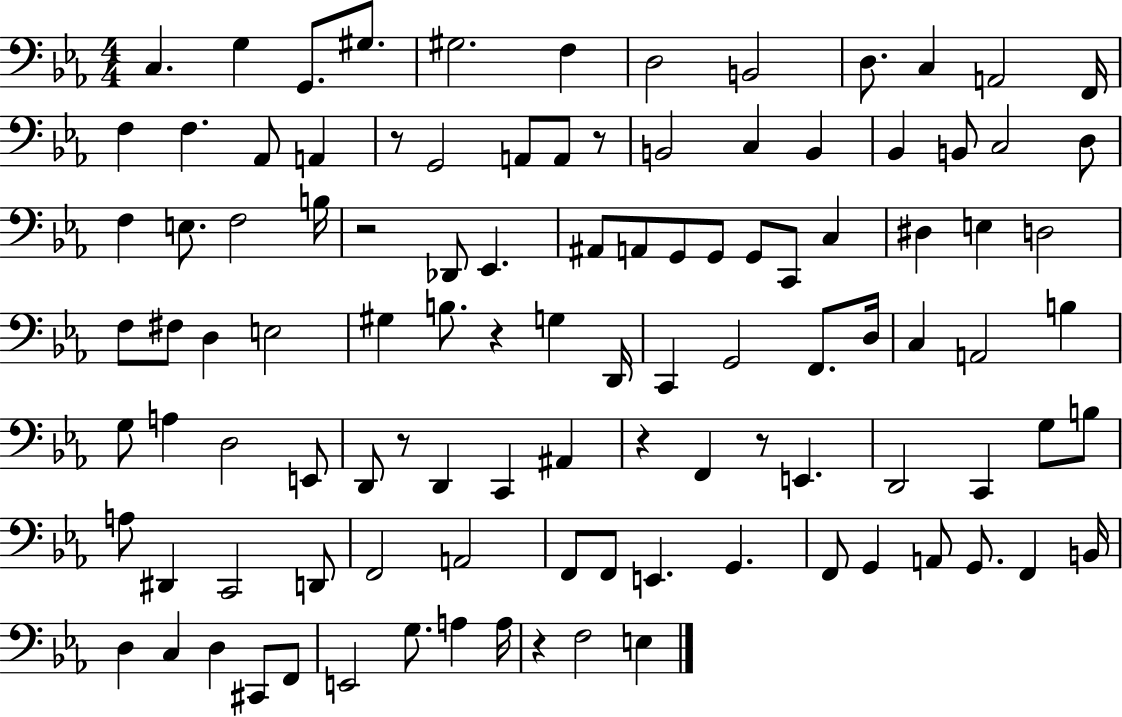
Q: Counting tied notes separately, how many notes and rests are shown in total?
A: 106